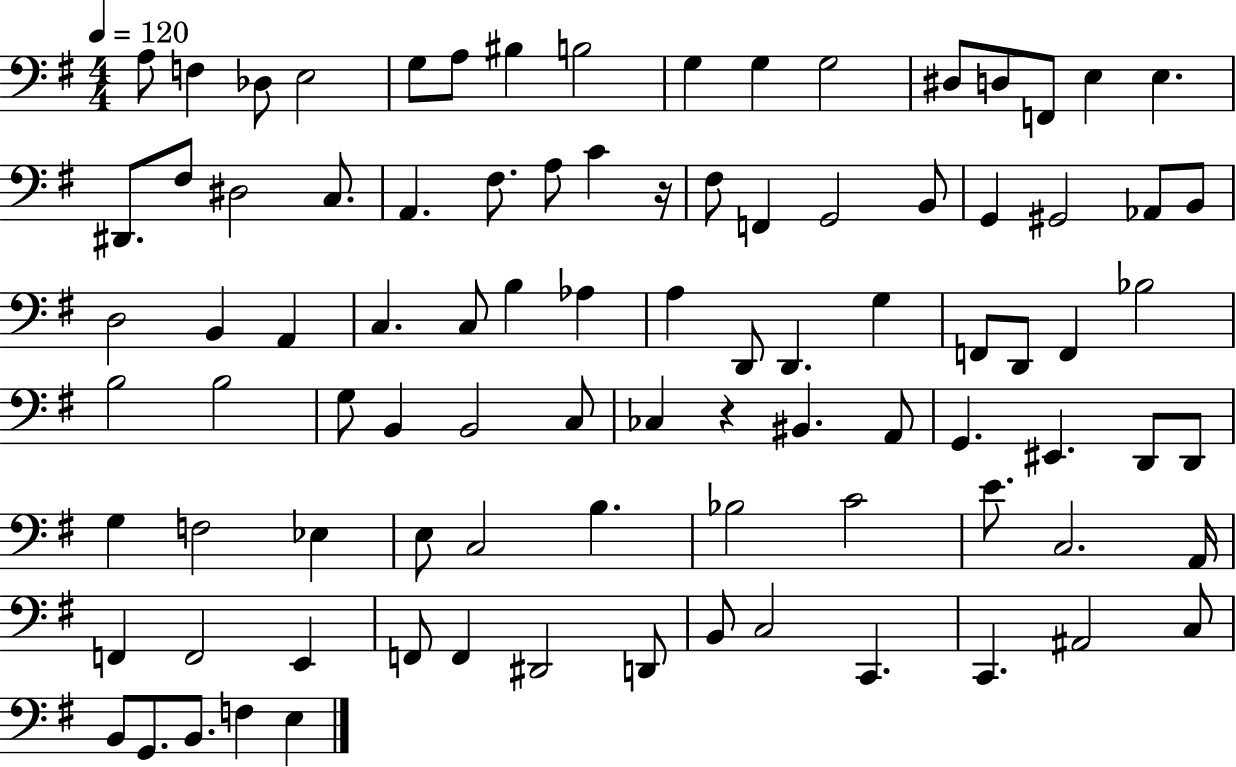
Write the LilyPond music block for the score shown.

{
  \clef bass
  \numericTimeSignature
  \time 4/4
  \key g \major
  \tempo 4 = 120
  a8 f4 des8 e2 | g8 a8 bis4 b2 | g4 g4 g2 | dis8 d8 f,8 e4 e4. | \break dis,8. fis8 dis2 c8. | a,4. fis8. a8 c'4 r16 | fis8 f,4 g,2 b,8 | g,4 gis,2 aes,8 b,8 | \break d2 b,4 a,4 | c4. c8 b4 aes4 | a4 d,8 d,4. g4 | f,8 d,8 f,4 bes2 | \break b2 b2 | g8 b,4 b,2 c8 | ces4 r4 bis,4. a,8 | g,4. eis,4. d,8 d,8 | \break g4 f2 ees4 | e8 c2 b4. | bes2 c'2 | e'8. c2. a,16 | \break f,4 f,2 e,4 | f,8 f,4 dis,2 d,8 | b,8 c2 c,4. | c,4. ais,2 c8 | \break b,8 g,8. b,8. f4 e4 | \bar "|."
}